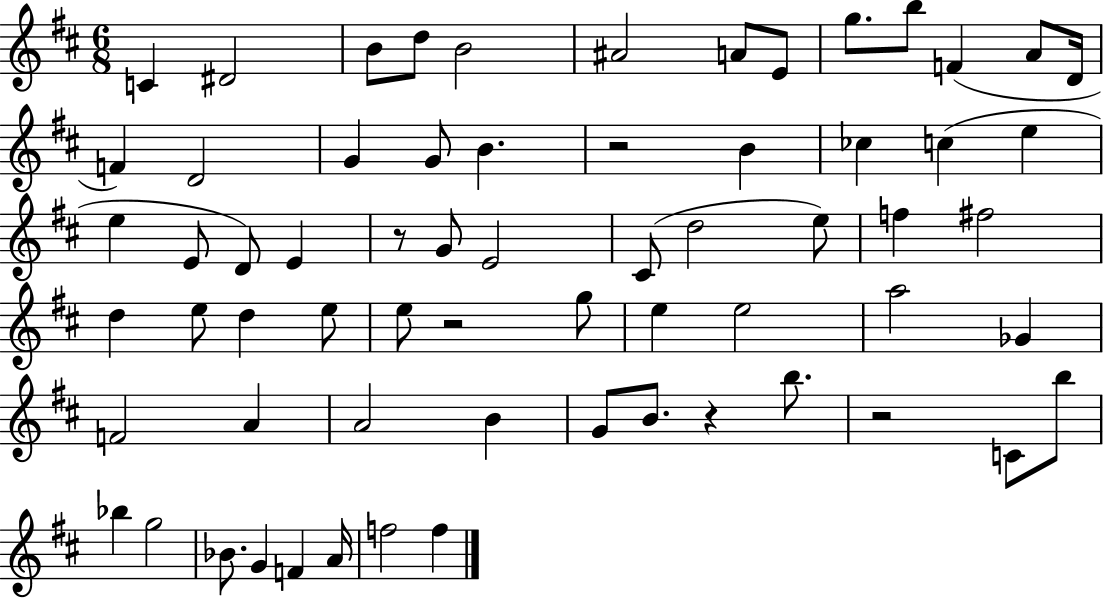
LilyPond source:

{
  \clef treble
  \numericTimeSignature
  \time 6/8
  \key d \major
  c'4 dis'2 | b'8 d''8 b'2 | ais'2 a'8 e'8 | g''8. b''8 f'4( a'8 d'16 | \break f'4) d'2 | g'4 g'8 b'4. | r2 b'4 | ces''4 c''4( e''4 | \break e''4 e'8 d'8) e'4 | r8 g'8 e'2 | cis'8( d''2 e''8) | f''4 fis''2 | \break d''4 e''8 d''4 e''8 | e''8 r2 g''8 | e''4 e''2 | a''2 ges'4 | \break f'2 a'4 | a'2 b'4 | g'8 b'8. r4 b''8. | r2 c'8 b''8 | \break bes''4 g''2 | bes'8. g'4 f'4 a'16 | f''2 f''4 | \bar "|."
}